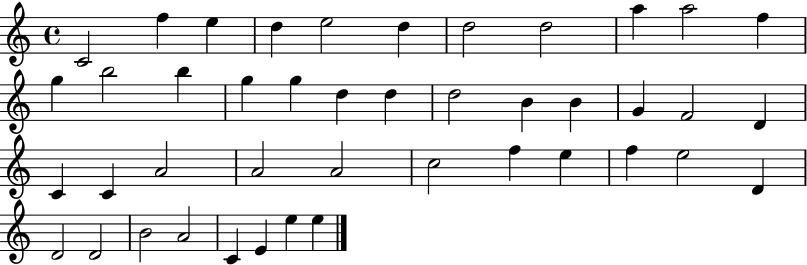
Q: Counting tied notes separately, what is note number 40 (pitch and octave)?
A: C4